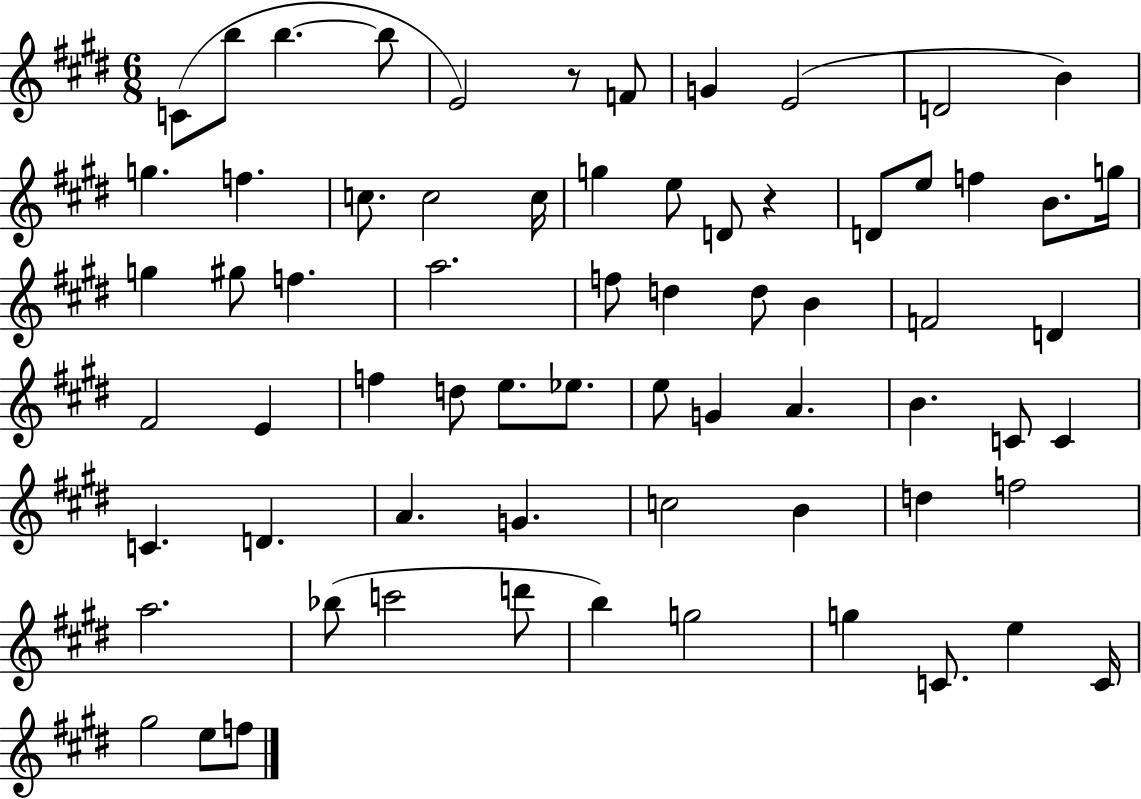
X:1
T:
M:6/8
L:1/8
K:E
(=C b b3- b | E4) z =F | =G2 (E4 | =D4 B2) |
=g3 =f3 | =c3/2 =c4 =c/2 | =g2 e =D z2 | =D e =f2 B3/2 =g/2 |
=g2 ^g =f3 | a6 | =f =d2 =d B2 | =F4 =D2 |
F4 E2 | =f2 =d e3/2 _e3/2 | e =G2 A3 | B3 =C =C2 |
=C3 =D3 | A3 =G3 | =c4 B2 | =d2 =f4 |
a6 | (_b =c'4 =d' | b2) =g4 | =g2 =C3/2 e2 =C/2 |
g4 e =f |]